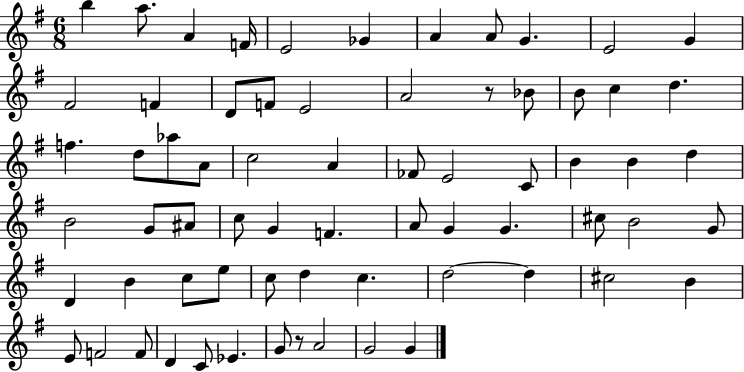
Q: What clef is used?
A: treble